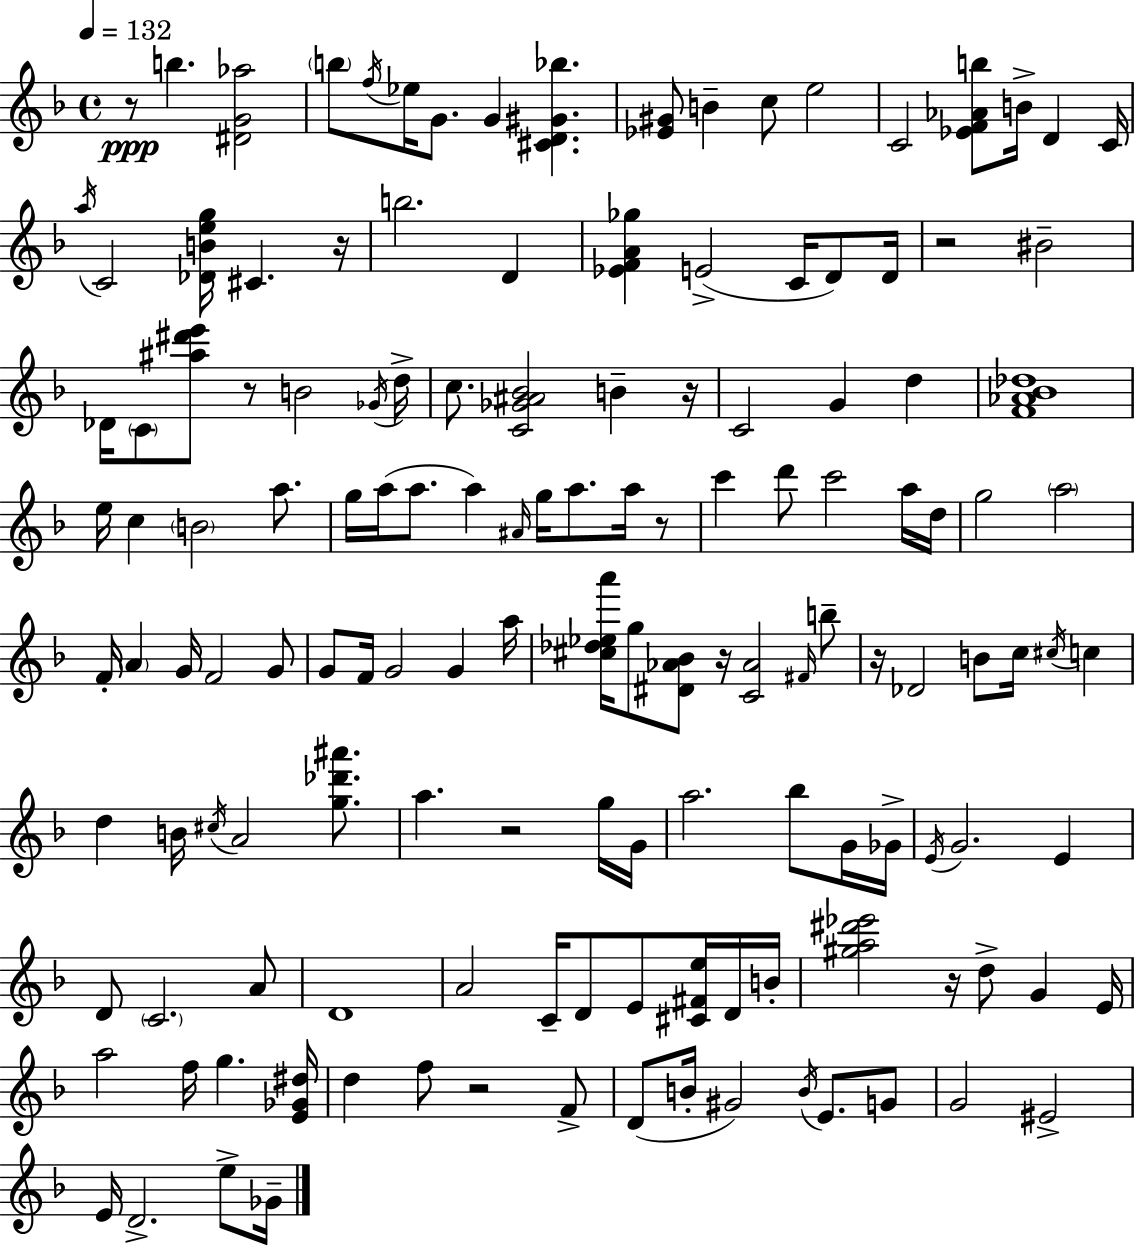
X:1
T:
M:C
L:1/8
Q:1/4=132
K:Dm
!ppp!z =b3 [^DG_a]4 | =b {/f/2} _e/2 G3/2 G2 [^CD^G_b]3 | [_E^G] !tenuto!=B2 c =e4 | C4 [_EF_A=b] !accent!=B/2 D2 C/2 |
{/a/2} C4 [_D=Beg]/2 ^C3 z/2 | =b6 D2 | [_EFA_g]2 (!accent!=E4 C/2 D) D/2 | z4 !tenuto!^B4 |
_D/2 C [^a^d'e'] z =B4 {/_G/2} !accent!=d/2 | c3/2 [C_G^AB]4 !tenuto!=B2 z/2 | C4 G2 d2 | [F_AB_d]8 |
e/2 c2 =B4 a3/2 | g/2 (a/2 a3/2 a2) {^A/2} g/2 =a3/2 =a/2 z | c'2 d' c'4 a/2 d/2 | g4 a4 |
.F/2 A2 G/2 F4 G | G F/2 G4 G2 a/2 | [^c_d_ea']/2 g [^D_AB] z/2 [=C_A]4 {^F/2} !tenuto!=b | z/2 _D4 =B c/2 {/^c/2} =c2 |
d2 =B/2 {/^c/2} A4 [g_d'^a']3/2 | a3 z4 g/2 G/2 | a6 b G/2 !accent!_G/2 | {/E/2} G6 E2 |
D C6 A | D8 | A4 !tenuto!C/2 D E [^C^Fe]/2 D/2 .=B/2 | [^ga^d'_e']4 z/2 !accent!=d =G2 =E/2 |
a4 f/2 g3 [E_G^d]/2 | d2 f z4 !accent!F | (D .=B/2 ^G4) {/=B/2} E3/2 =G | G4 !accent!^E4 |
E/2 !accent!D6 !accent!e !tenuto!_G/2 |]